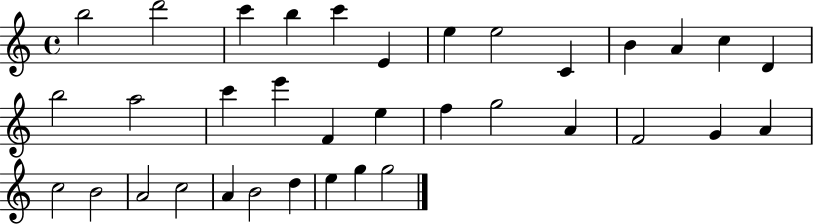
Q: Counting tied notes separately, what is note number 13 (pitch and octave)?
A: D4